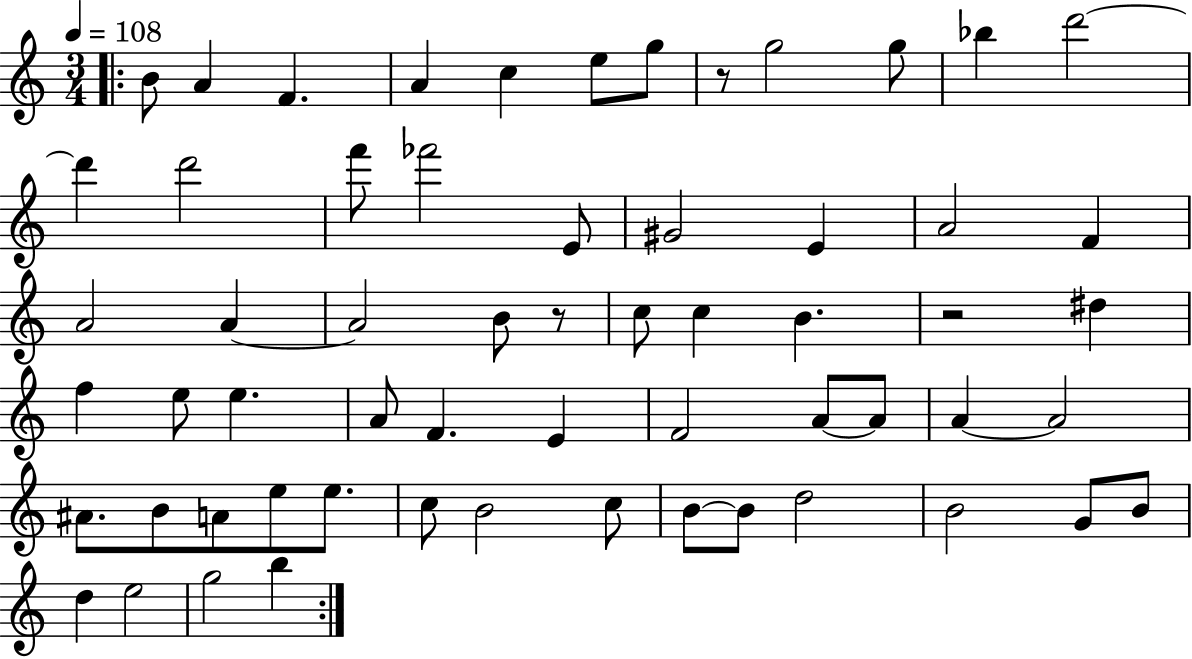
{
  \clef treble
  \numericTimeSignature
  \time 3/4
  \key c \major
  \tempo 4 = 108
  \repeat volta 2 { \bar ".|:" b'8 a'4 f'4. | a'4 c''4 e''8 g''8 | r8 g''2 g''8 | bes''4 d'''2~ | \break d'''4 d'''2 | f'''8 fes'''2 e'8 | gis'2 e'4 | a'2 f'4 | \break a'2 a'4~ | a'2 b'8 r8 | c''8 c''4 b'4. | r2 dis''4 | \break f''4 e''8 e''4. | a'8 f'4. e'4 | f'2 a'8~ a'8 | a'4~ a'2 | \break ais'8. b'8 a'8 e''8 e''8. | c''8 b'2 c''8 | b'8~ b'8 d''2 | b'2 g'8 b'8 | \break d''4 e''2 | g''2 b''4 | }
}